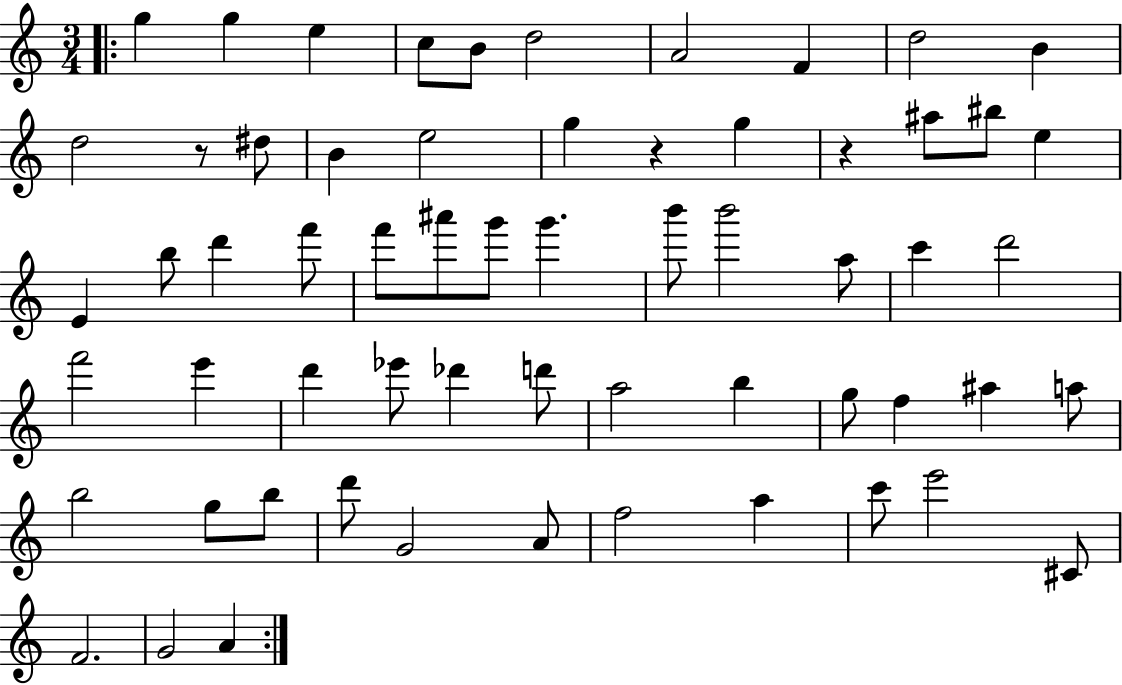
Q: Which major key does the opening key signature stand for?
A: C major